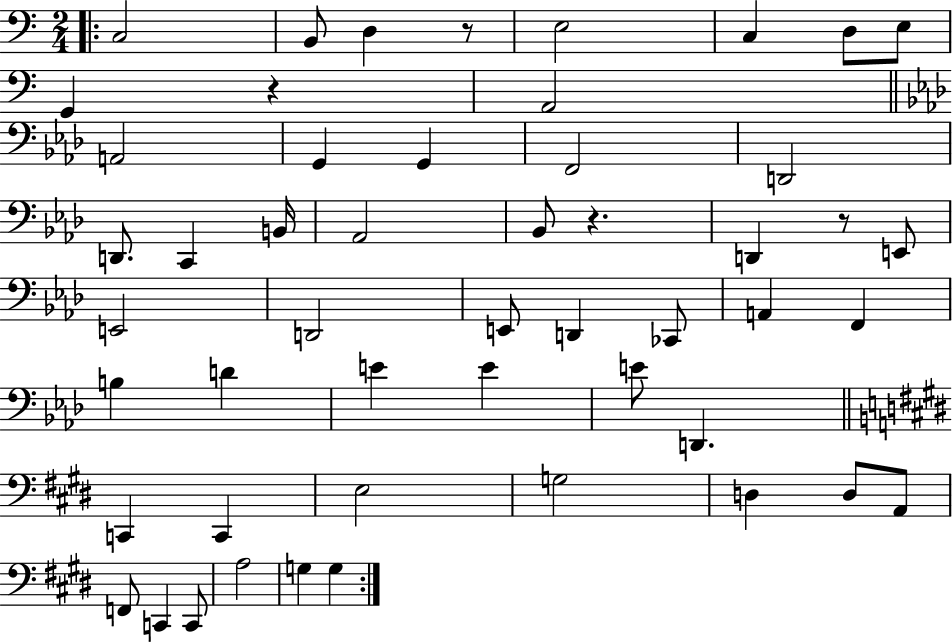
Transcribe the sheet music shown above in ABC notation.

X:1
T:
M:2/4
L:1/8
K:C clef=bass
|: C,4 | B,, D,2 z | E,4 | C,2 D, E, |
G,,2 z2 | A,,4 ||
K:Fm clef=bass
=A,,4 | G,,2 G,,2 | F,,4 | =D,,4 |
=D,,3/2 C,,2 =B,,/2 | A,,4 | B,, z3 | =D,,2 z =E,, |
=E,,4 | =D,,4 | =E,, =D,,2 _C,, | =A,,2 F,,2 |
=B,2 =D2 | =E2 =E2 | =E =D,,3 ||
K:E clef=bass
=C,,2 =C,,2 | E,4 | =G,4 | =D,2 =D, A,, |
=F,, =C,,2 =C,, | A,4 | =G,2 =G,2 :|